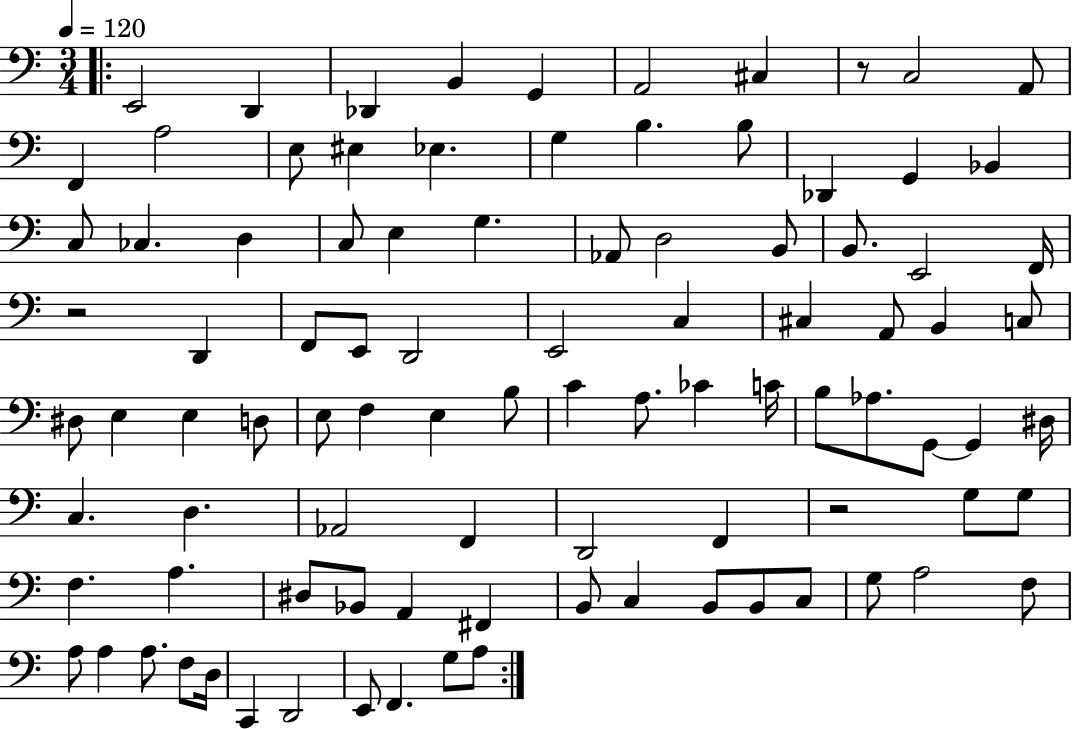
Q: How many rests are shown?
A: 3